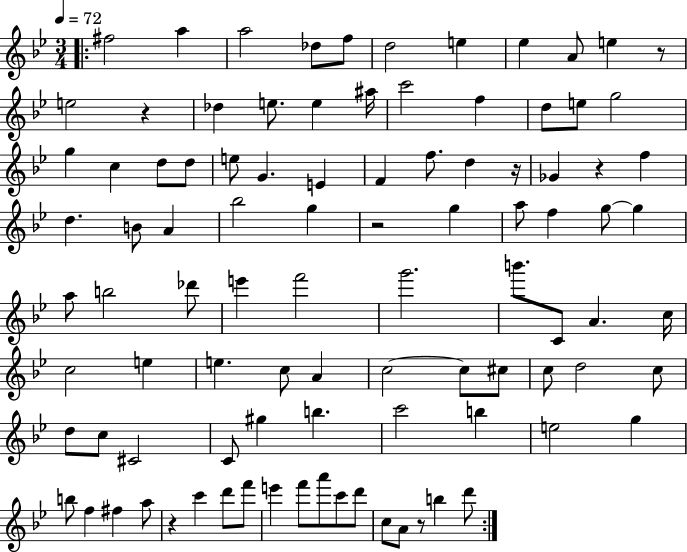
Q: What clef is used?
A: treble